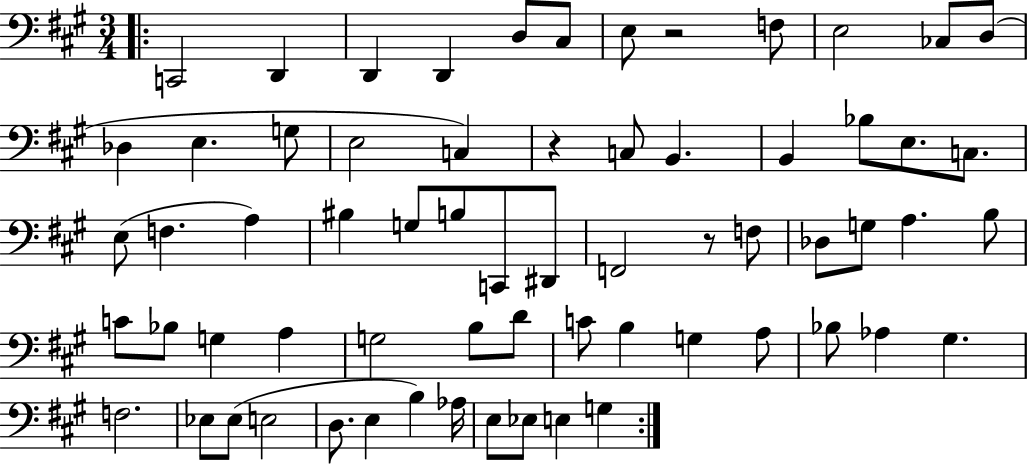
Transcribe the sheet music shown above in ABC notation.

X:1
T:
M:3/4
L:1/8
K:A clef=bass
|: =C,,4 D,,2 | D,,2 D,,2 D, C, | E, z4 =F, | E,4 _C, (D, |
_D,2 E,3 =G, | E,4 =C,2) | z2 =C, B,,3 | B,,2 _B, E,3/2 =C,3/2 |
(E, =F,3 A,2) | ^B,2 =G, =B, =C,, ^D,, | =F,,4 z =F, | _D, =G, A,3 B, |
=C _B, =G,2 A,2 | =G,4 B, D | =C B,2 =G,2 A, | _B, _A,2 G,3 |
=F,6 | _E, (_E, =E,4 | D,3/2 E,2 B,2) _A,/2 | E, _E, =E,2 =G,2 :|